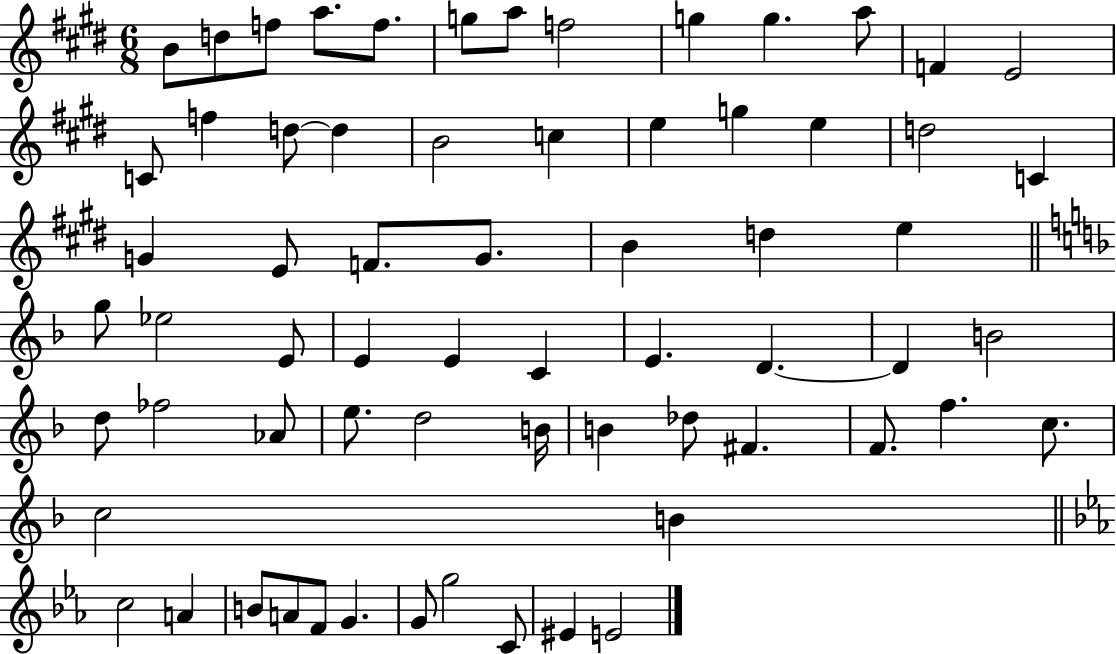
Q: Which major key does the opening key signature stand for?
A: E major